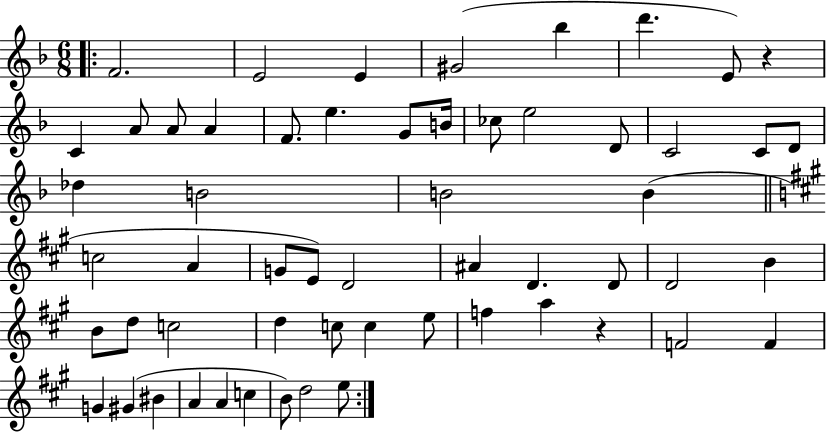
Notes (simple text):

F4/h. E4/h E4/q G#4/h Bb5/q D6/q. E4/e R/q C4/q A4/e A4/e A4/q F4/e. E5/q. G4/e B4/s Cb5/e E5/h D4/e C4/h C4/e D4/e Db5/q B4/h B4/h B4/q C5/h A4/q G4/e E4/e D4/h A#4/q D4/q. D4/e D4/h B4/q B4/e D5/e C5/h D5/q C5/e C5/q E5/e F5/q A5/q R/q F4/h F4/q G4/q G#4/q B#4/q A4/q A4/q C5/q B4/e D5/h E5/e